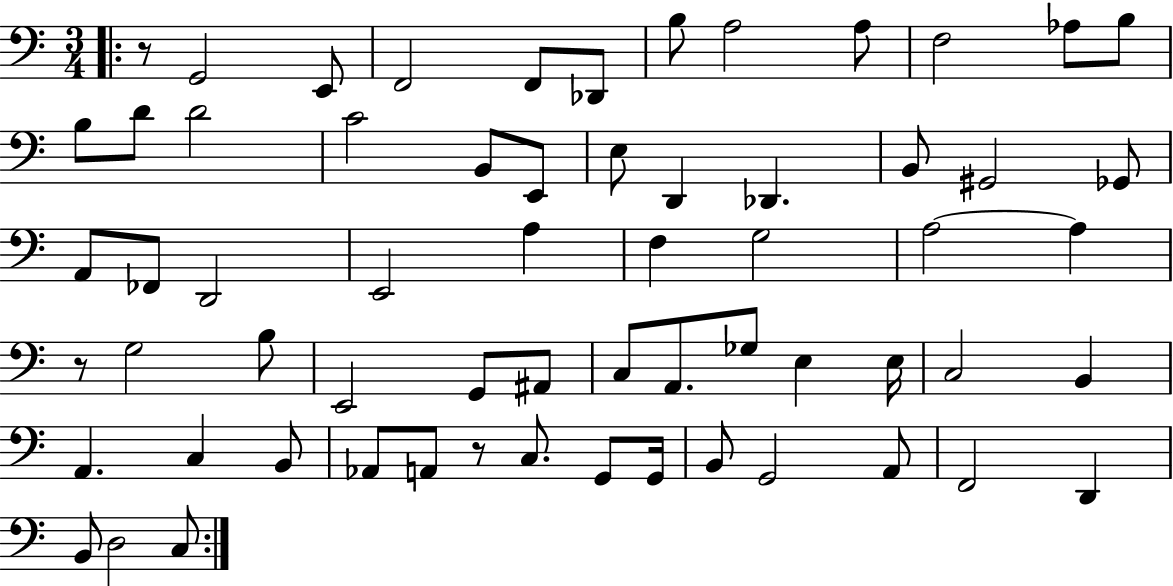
{
  \clef bass
  \numericTimeSignature
  \time 3/4
  \key c \major
  \repeat volta 2 { \bar ".|:" r8 g,2 e,8 | f,2 f,8 des,8 | b8 a2 a8 | f2 aes8 b8 | \break b8 d'8 d'2 | c'2 b,8 e,8 | e8 d,4 des,4. | b,8 gis,2 ges,8 | \break a,8 fes,8 d,2 | e,2 a4 | f4 g2 | a2~ a4 | \break r8 g2 b8 | e,2 g,8 ais,8 | c8 a,8. ges8 e4 e16 | c2 b,4 | \break a,4. c4 b,8 | aes,8 a,8 r8 c8. g,8 g,16 | b,8 g,2 a,8 | f,2 d,4 | \break b,8 d2 c8 | }
}